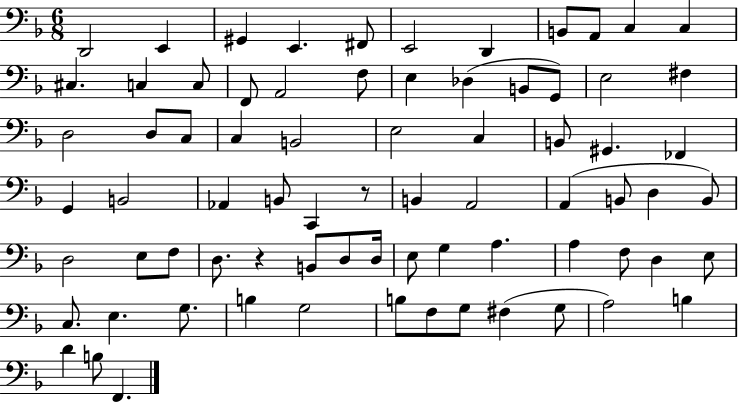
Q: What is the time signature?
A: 6/8